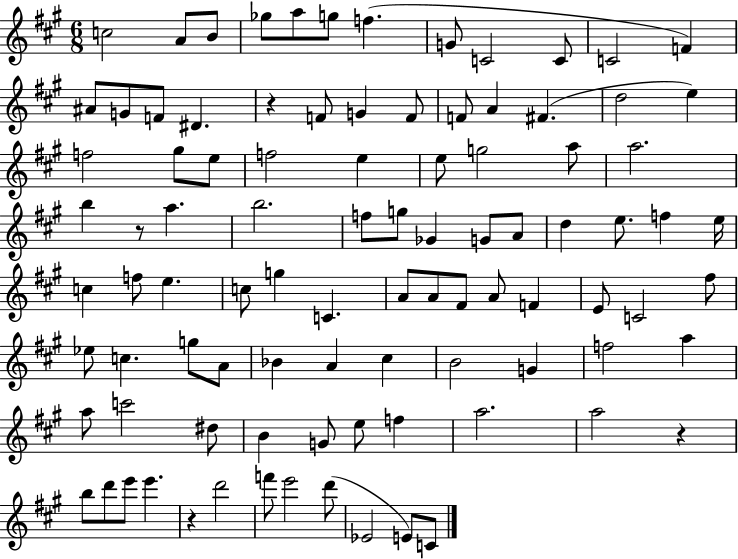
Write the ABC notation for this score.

X:1
T:
M:6/8
L:1/8
K:A
=c4 A B | _g a =g (=f3 | =G =C4 =C | =C4 =F2) |
^A =G =F ^D3 | z2 =F =G2 =F | =F A2 (^F3 | d4 e2) |
=f4 g e | =f4 e2 | e =g4 a | a6 |
b2 z a3 | b6 | =f =g _G2 =G A | d2 e3/2 =f2 e/2 |
=c2 =f e3 | =c =g2 =C3 | A A F A =F2 | E =C4 f |
_e =c3 =g A | _B2 A2 c2 | B4 =G2 | =f4 a2 |
a =c'4 ^d | B2 =G e =f2 | a6 | a4 z2 |
b d' e' e'3 | z2 d'4 | =f' e'4 (d' | _E4 =E) =C |]